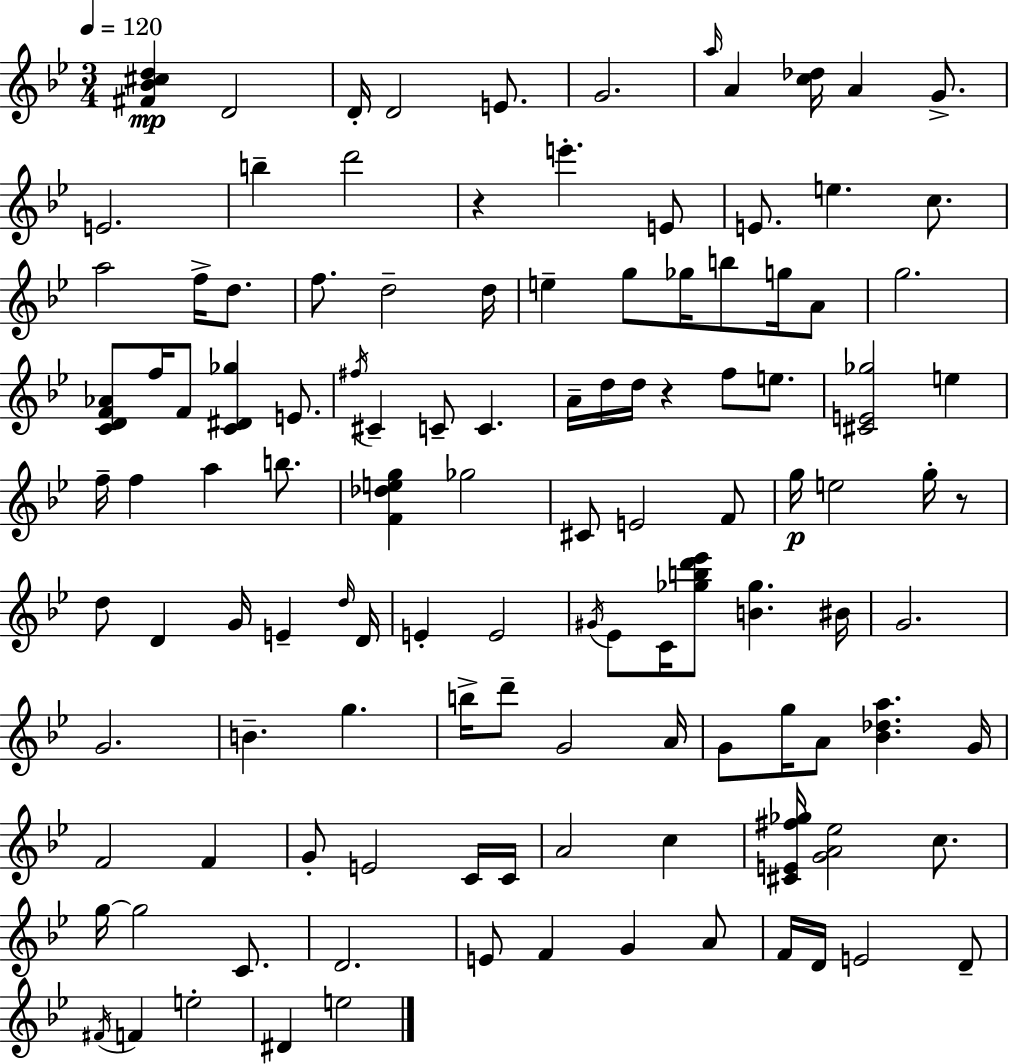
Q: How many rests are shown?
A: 3